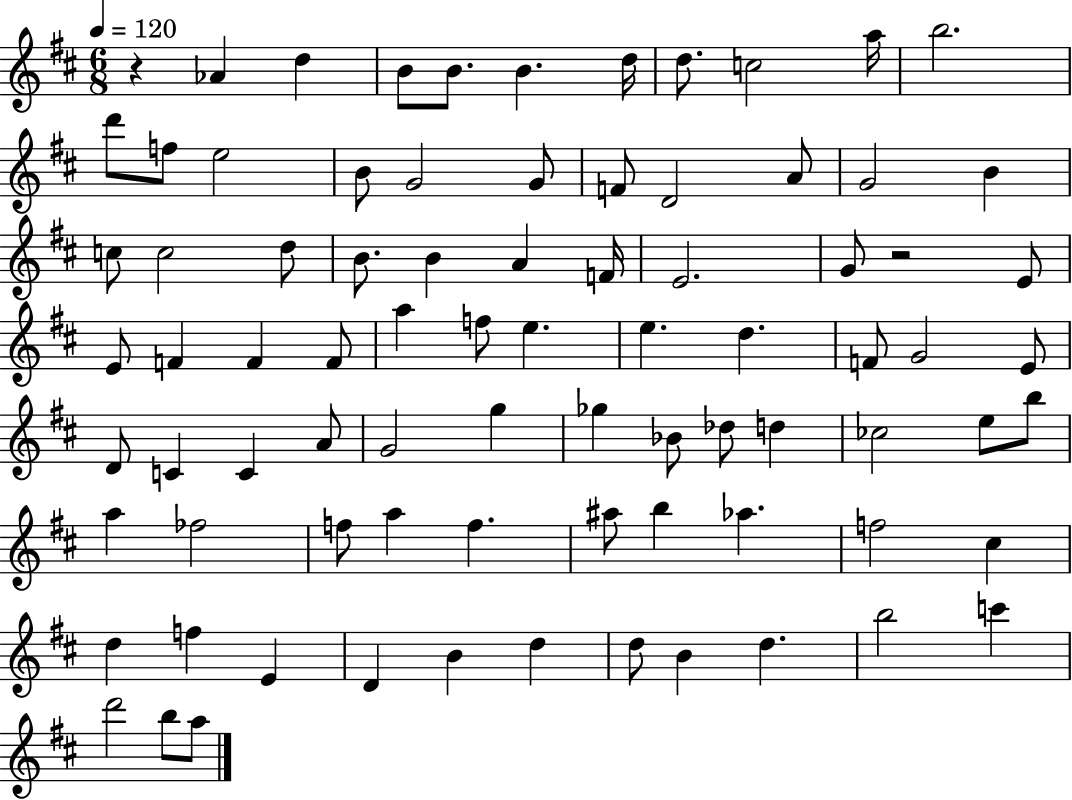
R/q Ab4/q D5/q B4/e B4/e. B4/q. D5/s D5/e. C5/h A5/s B5/h. D6/e F5/e E5/h B4/e G4/h G4/e F4/e D4/h A4/e G4/h B4/q C5/e C5/h D5/e B4/e. B4/q A4/q F4/s E4/h. G4/e R/h E4/e E4/e F4/q F4/q F4/e A5/q F5/e E5/q. E5/q. D5/q. F4/e G4/h E4/e D4/e C4/q C4/q A4/e G4/h G5/q Gb5/q Bb4/e Db5/e D5/q Cb5/h E5/e B5/e A5/q Fb5/h F5/e A5/q F5/q. A#5/e B5/q Ab5/q. F5/h C#5/q D5/q F5/q E4/q D4/q B4/q D5/q D5/e B4/q D5/q. B5/h C6/q D6/h B5/e A5/e